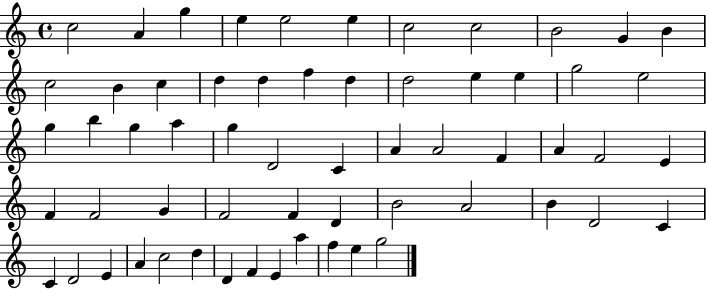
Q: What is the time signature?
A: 4/4